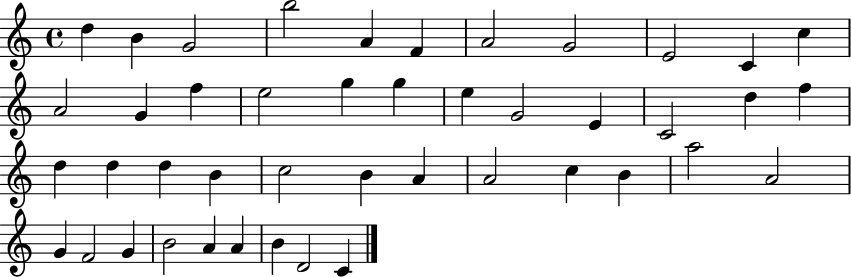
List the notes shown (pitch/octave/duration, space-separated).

D5/q B4/q G4/h B5/h A4/q F4/q A4/h G4/h E4/h C4/q C5/q A4/h G4/q F5/q E5/h G5/q G5/q E5/q G4/h E4/q C4/h D5/q F5/q D5/q D5/q D5/q B4/q C5/h B4/q A4/q A4/h C5/q B4/q A5/h A4/h G4/q F4/h G4/q B4/h A4/q A4/q B4/q D4/h C4/q